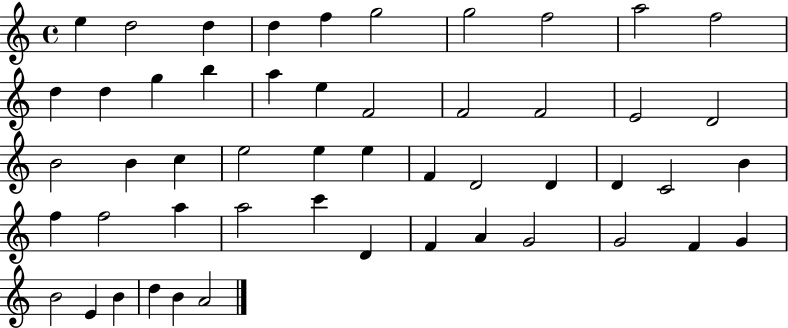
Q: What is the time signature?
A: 4/4